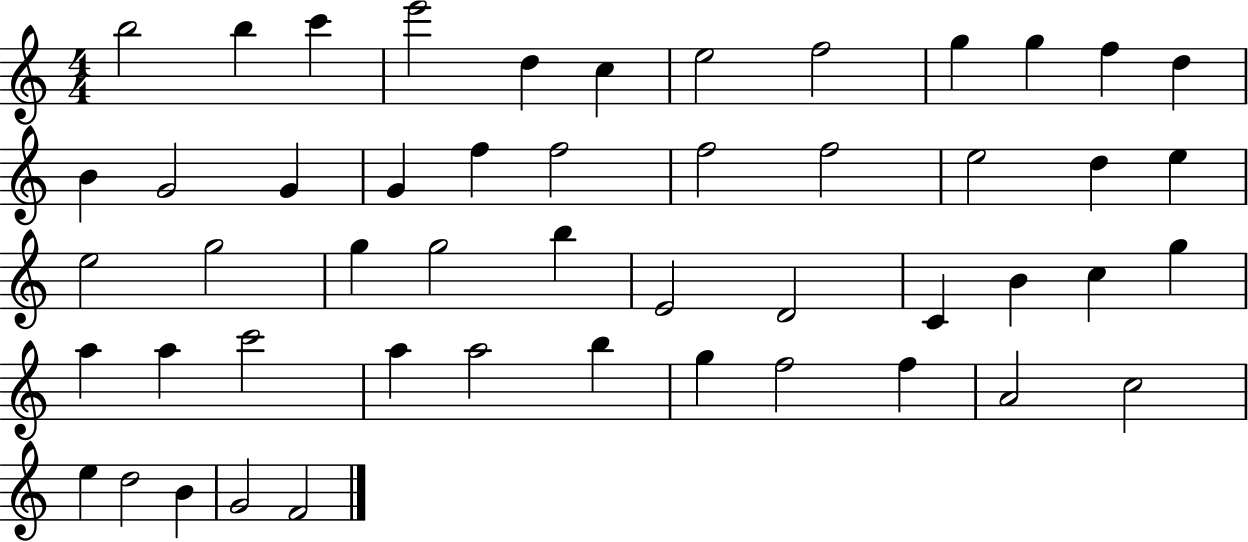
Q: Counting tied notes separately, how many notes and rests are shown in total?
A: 50